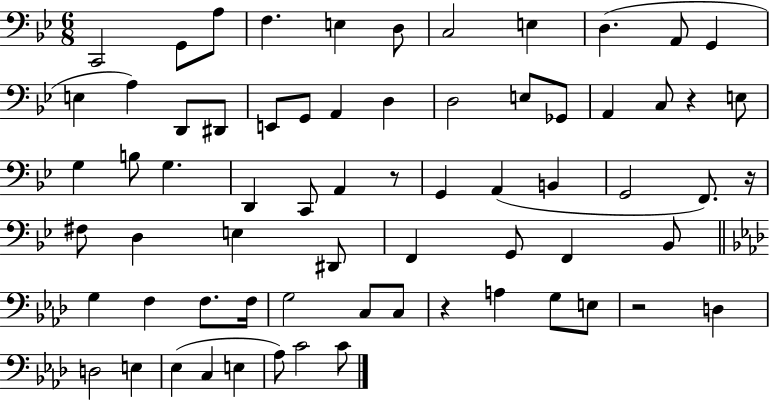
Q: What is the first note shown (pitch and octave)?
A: C2